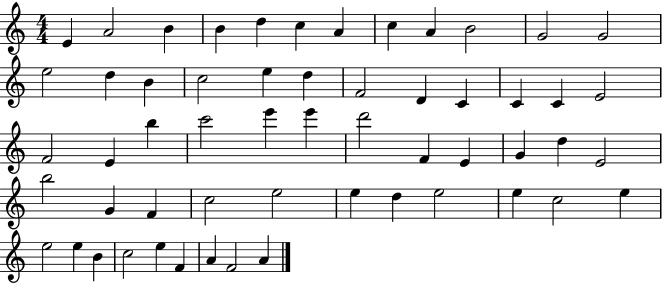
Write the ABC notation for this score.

X:1
T:
M:4/4
L:1/8
K:C
E2 A4 B2 | B2 d2 c2 A2 | c2 A2 B4 | G4 G4 |
e4 d2 B2 | c4 e2 d2 | F4 D2 C2 | C2 C2 E4 |
F4 E2 b2 | c'4 e'2 e'2 | d'4 F2 E2 | G2 d2 E4 |
b4 G2 F2 | c4 e4 | e2 d2 e4 | e2 c4 e2 |
e4 e2 B2 | c4 e2 F2 | A2 F4 A2 |]